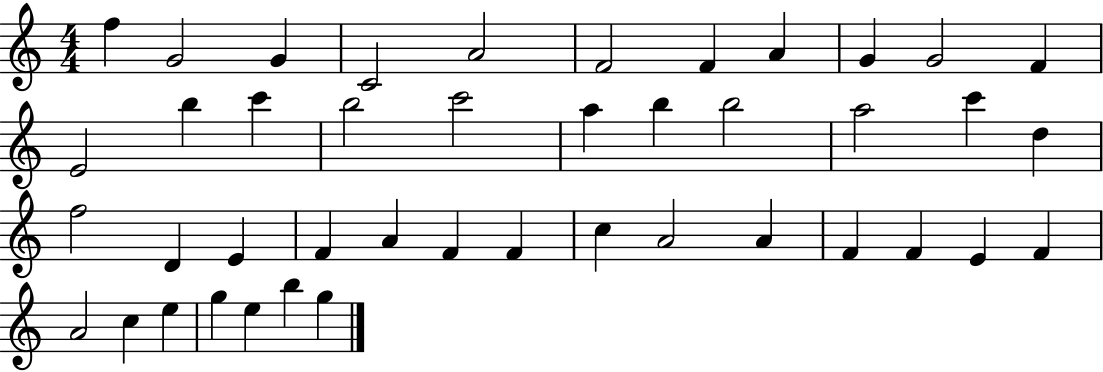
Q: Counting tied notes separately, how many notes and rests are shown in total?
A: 43